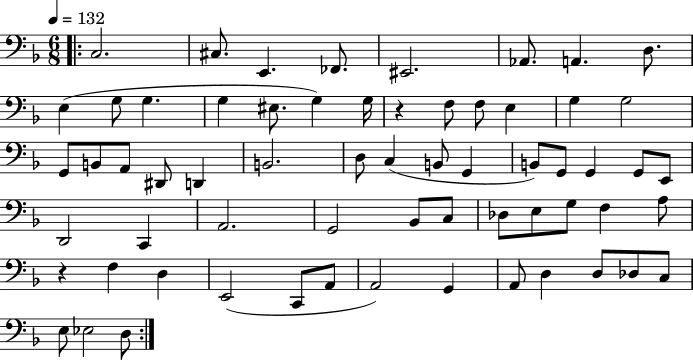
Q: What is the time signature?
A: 6/8